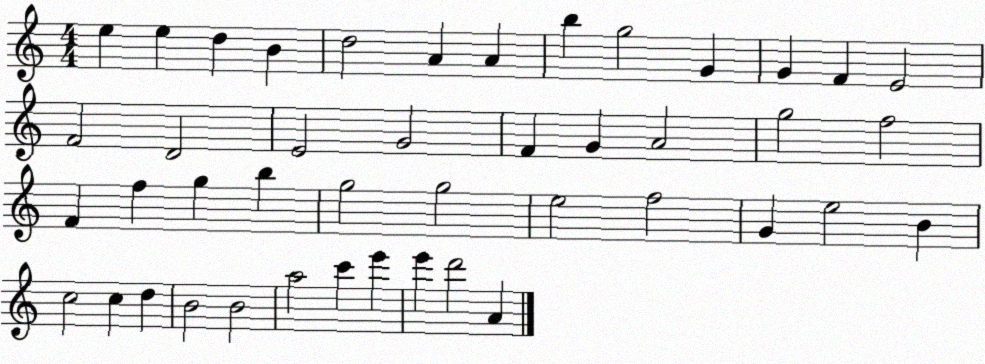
X:1
T:
M:4/4
L:1/8
K:C
e2 e2 d2 B2 | d4 A2 A2 | b2 g4 G2 | G2 F2 E4 |
F4 D4 | E4 G4 | F2 G2 A4 | g4 f4 |
F2 f2 g2 b2 | g4 g4 | e4 f4 | G2 e4 B2 |
c4 c2 d2 | B4 B4 | a4 c'2 e'2 | e'2 d'4 A2 |]